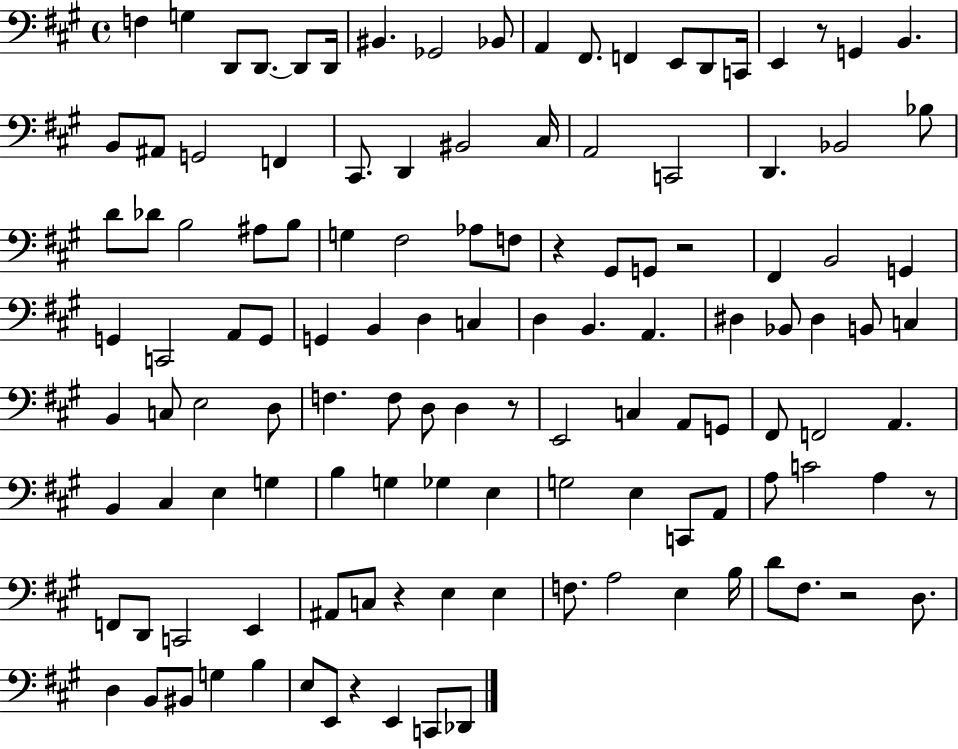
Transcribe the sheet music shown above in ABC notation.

X:1
T:
M:C
L:1/8
K:A clef=bass
=F,2 =G,2 D,, D,,3/2- D,, D,,/2 | ^B,,3 _G,,4 _B,, | A,,2 F,,3/2 =F,,2 E,, D,, =C,,/2 | E,,2 z =G,,2 B,,3 |
B,, ^A,, =G,,4 =F,,2 | C,,3/2 D,,2 ^B,,4 C,/2 | A,,4 =C,,4 | D,,3 _B,,4 _B, |
D _D B,4 ^A, B, | =G,2 F,4 _A, =F, | z2 G,, =G,, z4 | F,,2 B,,4 =G,,2 |
=G,,2 =C,,4 A,, =G,, | =G,,2 B,,2 D,2 =C,2 | D,2 B,,3 A,,3 | ^D,2 _B,, ^D,2 =B,, =C,2 |
B,,2 =C, E,4 D, | =F,3 =F, D, D,2 z | E,,4 =C,2 A,, =G,, | F,, =F,,4 A,,3 |
B,,2 C,2 E,2 =G,2 | B,2 =G,2 _G,2 E,2 | =G,4 E,2 =C,, A,, | A, =C4 A,2 z |
=F,, D,, =C,,4 E,,2 | ^A,, =C, z2 E,2 E,2 | =F,3/2 A,4 E,2 B,/2 | D F,3/2 z4 D,3/2 |
D,2 B,, ^B,, =G,2 =B,2 | E, E,, z2 E,,2 =C,, _D,, |]